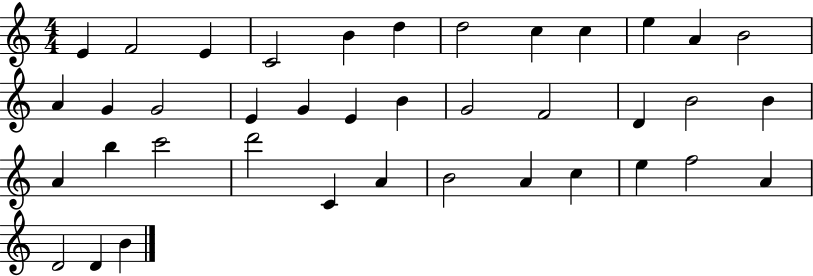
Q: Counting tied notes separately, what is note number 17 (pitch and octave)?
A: G4